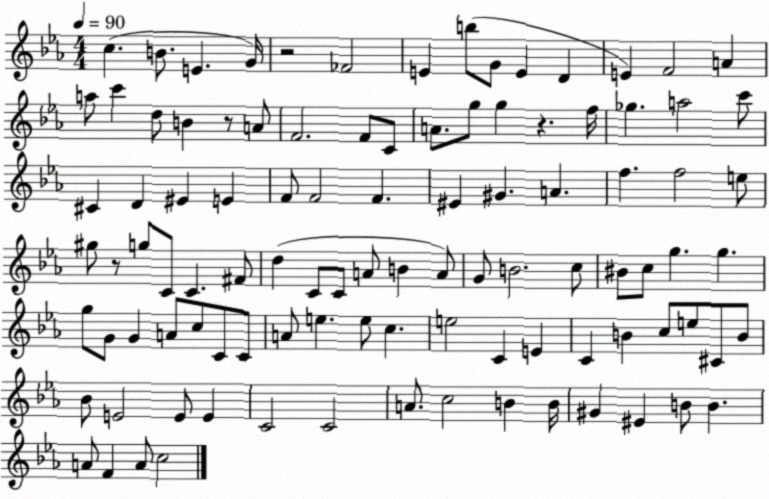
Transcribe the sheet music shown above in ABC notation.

X:1
T:
M:4/4
L:1/8
Q:1/4=90
K:Eb
(c3 =B3/2 =E3 G/2) | z4 _F4 | =E2 (=b G =E2 D2 | =E2) F4 =A2 |
=a c'2 d =B2 z =A | F6 F C | =A3/2 g g2 z3 f/2 | _g3 =a4 c' |
^C2 D2 ^E2 =E2 | F F4 F3 | ^E2 ^G3 =A3 | f3 f4 =e |
^g z =g C C3 ^F | (d2 C C =A =B2 =A) | G =B6 c | ^B c g3 g3 |
g G G2 =A c C C | =A =e3 =e c3 | =e4 C2 =E2 | C2 =B2 c =e ^C =B |
B =E4 =E =E2 | C4 C4 | =A3/2 c4 =B2 =B/2 | ^G2 ^E2 =B =B3 |
=A F2 =A c4 |]